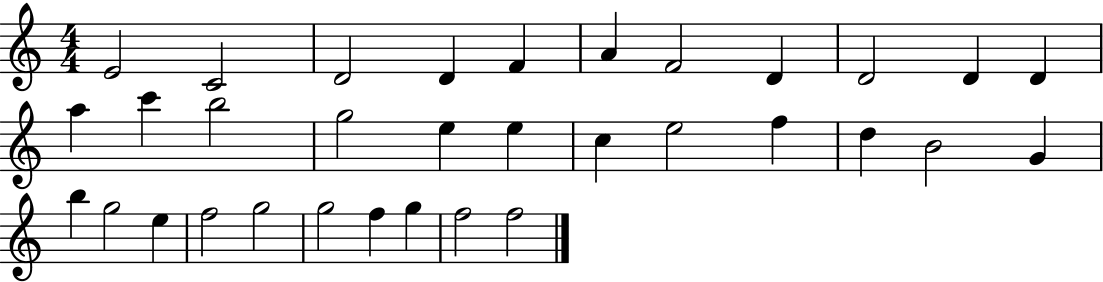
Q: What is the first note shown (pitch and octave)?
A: E4